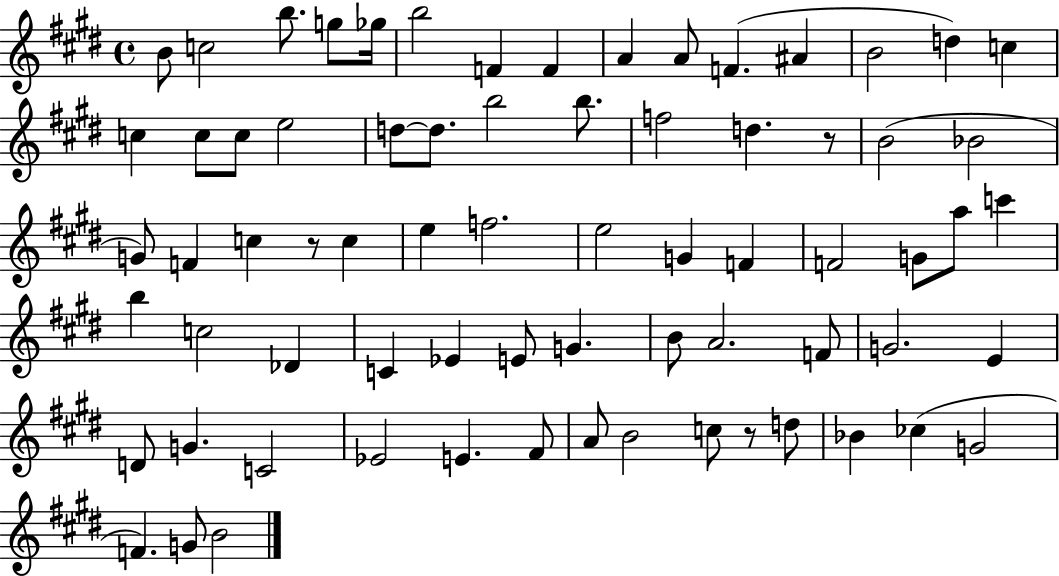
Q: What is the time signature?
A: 4/4